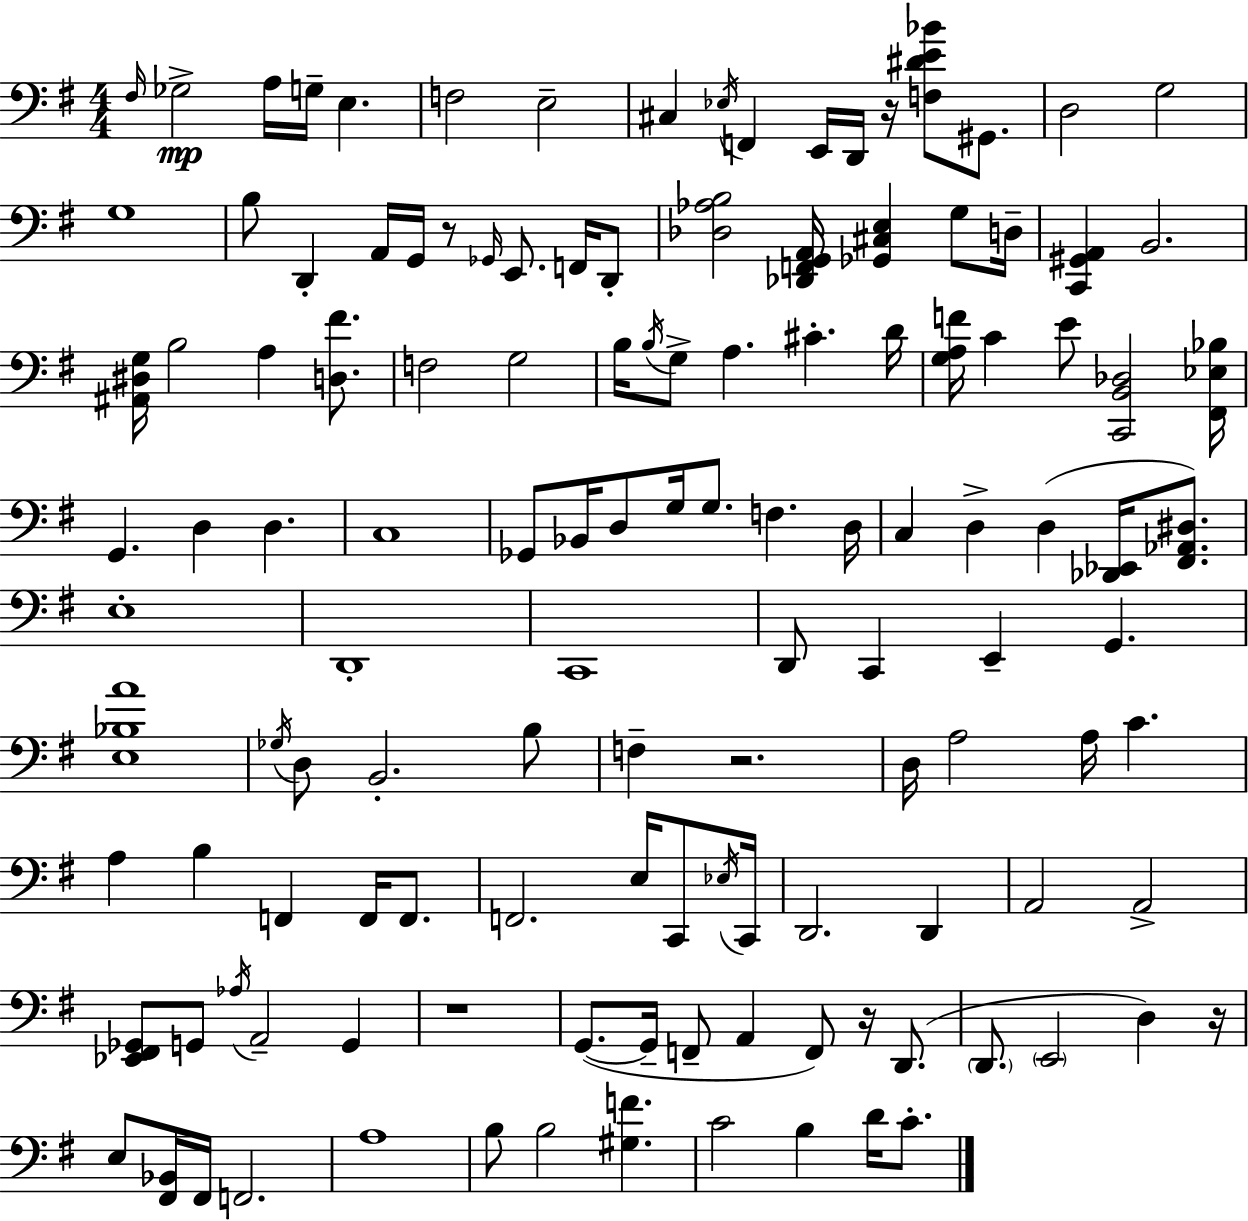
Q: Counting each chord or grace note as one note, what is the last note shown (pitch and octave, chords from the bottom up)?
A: C4